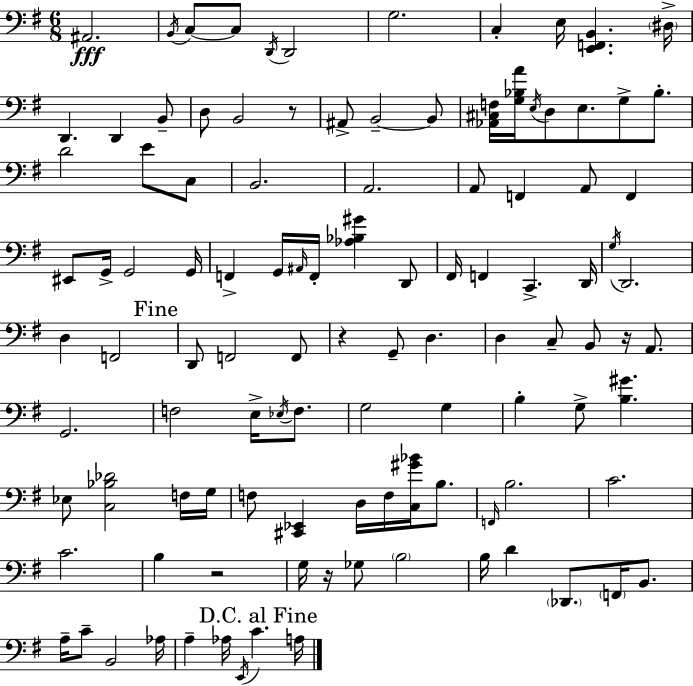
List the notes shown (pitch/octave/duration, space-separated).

A#2/h. {B2/s} C3/e C3/e {D2/s} D2/h G3/h. C3/q E3/s [E2,F2,B2]/q. D#3/s D2/q. D2/q B2/e D3/e B2/h R/e A#2/e B2/h B2/e [Ab2,C#3,F3]/s [G3,Bb3,A4]/s {E3/s} D3/e E3/e. G3/e Bb3/e. D4/h E4/e C3/e B2/h. A2/h. A2/e F2/q A2/e F2/q E#2/e G2/s G2/h G2/s F2/q G2/s {A#2/s} F2/s [Ab3,Bb3,G#4]/q D2/e F#2/s F2/q C2/q. D2/s {G3/s} D2/h. D3/q F2/h D2/e F2/h F2/e R/q G2/e D3/q. D3/q C3/e B2/e R/s A2/e. G2/h. F3/h E3/s {Eb3/s} F3/e. G3/h G3/q B3/q G3/e [B3,G#4]/q. Eb3/e [C3,Bb3,Db4]/h F3/s G3/s F3/e [C#2,Eb2]/q D3/s F3/s [C3,G#4,Bb4]/s B3/e. {F2/s} B3/h. C4/h. C4/h. B3/q R/h G3/s R/s Gb3/e B3/h B3/s D4/q Db2/e. F2/s B2/e. A3/s C4/e B2/h Ab3/s A3/q Ab3/s {E2/s} C4/q. A3/s